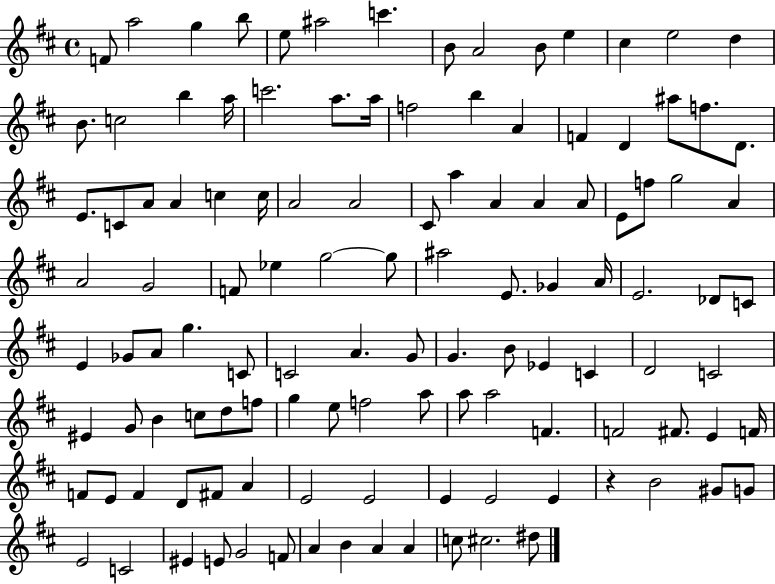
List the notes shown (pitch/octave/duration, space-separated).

F4/e A5/h G5/q B5/e E5/e A#5/h C6/q. B4/e A4/h B4/e E5/q C#5/q E5/h D5/q B4/e. C5/h B5/q A5/s C6/h. A5/e. A5/s F5/h B5/q A4/q F4/q D4/q A#5/e F5/e. D4/e. E4/e. C4/e A4/e A4/q C5/q C5/s A4/h A4/h C#4/e A5/q A4/q A4/q A4/e E4/e F5/e G5/h A4/q A4/h G4/h F4/e Eb5/q G5/h G5/e A#5/h E4/e. Gb4/q A4/s E4/h. Db4/e C4/e E4/q Gb4/e A4/e G5/q. C4/e C4/h A4/q. G4/e G4/q. B4/e Eb4/q C4/q D4/h C4/h E#4/q G4/e B4/q C5/e D5/e F5/e G5/q E5/e F5/h A5/e A5/e A5/h F4/q. F4/h F#4/e. E4/q F4/s F4/e E4/e F4/q D4/e F#4/e A4/q E4/h E4/h E4/q E4/h E4/q R/q B4/h G#4/e G4/e E4/h C4/h E#4/q E4/e G4/h F4/e A4/q B4/q A4/q A4/q C5/e C#5/h. D#5/e